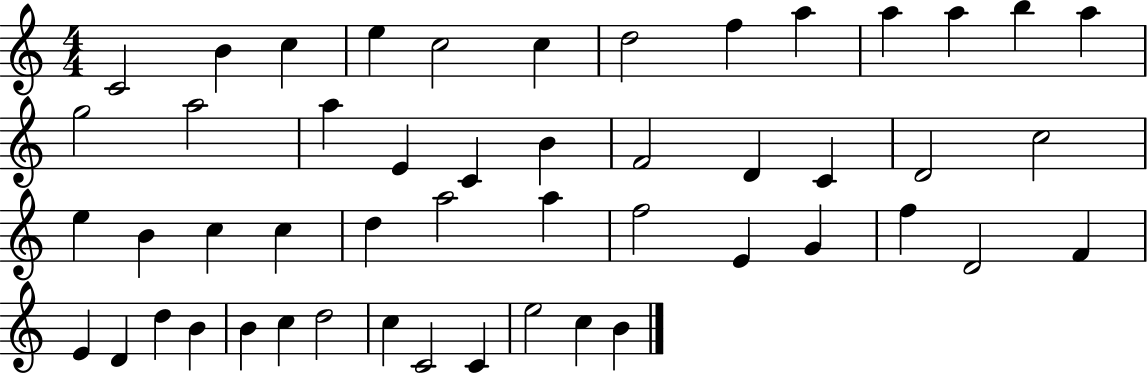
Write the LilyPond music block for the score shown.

{
  \clef treble
  \numericTimeSignature
  \time 4/4
  \key c \major
  c'2 b'4 c''4 | e''4 c''2 c''4 | d''2 f''4 a''4 | a''4 a''4 b''4 a''4 | \break g''2 a''2 | a''4 e'4 c'4 b'4 | f'2 d'4 c'4 | d'2 c''2 | \break e''4 b'4 c''4 c''4 | d''4 a''2 a''4 | f''2 e'4 g'4 | f''4 d'2 f'4 | \break e'4 d'4 d''4 b'4 | b'4 c''4 d''2 | c''4 c'2 c'4 | e''2 c''4 b'4 | \break \bar "|."
}